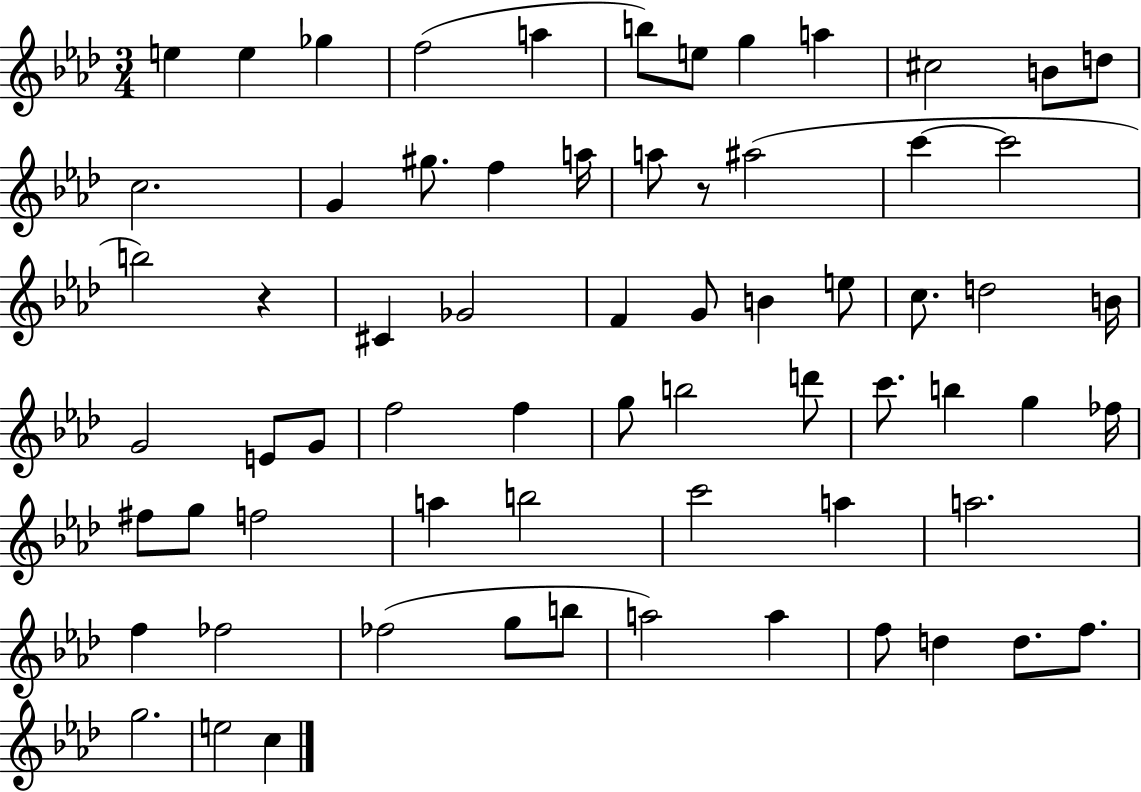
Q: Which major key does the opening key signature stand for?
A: Ab major